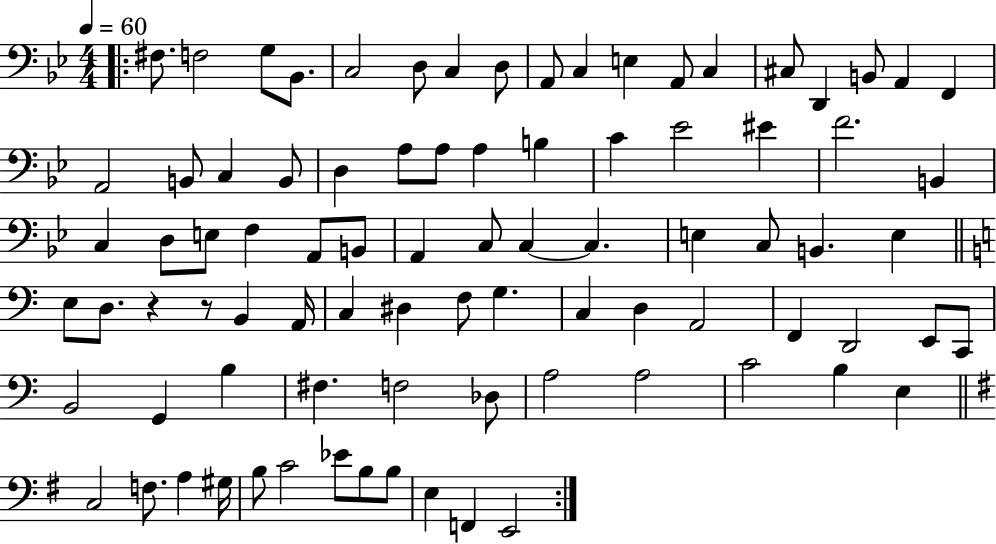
{
  \clef bass
  \numericTimeSignature
  \time 4/4
  \key bes \major
  \tempo 4 = 60
  \repeat volta 2 { \bar ".|:" fis8. f2 g8 bes,8. | c2 d8 c4 d8 | a,8 c4 e4 a,8 c4 | cis8 d,4 b,8 a,4 f,4 | \break a,2 b,8 c4 b,8 | d4 a8 a8 a4 b4 | c'4 ees'2 eis'4 | f'2. b,4 | \break c4 d8 e8 f4 a,8 b,8 | a,4 c8 c4~ c4. | e4 c8 b,4. e4 | \bar "||" \break \key c \major e8 d8. r4 r8 b,4 a,16 | c4 dis4 f8 g4. | c4 d4 a,2 | f,4 d,2 e,8 c,8 | \break b,2 g,4 b4 | fis4. f2 des8 | a2 a2 | c'2 b4 e4 | \break \bar "||" \break \key e \minor c2 f8. a4 gis16 | b8 c'2 ees'8 b8 b8 | e4 f,4 e,2 | }
}